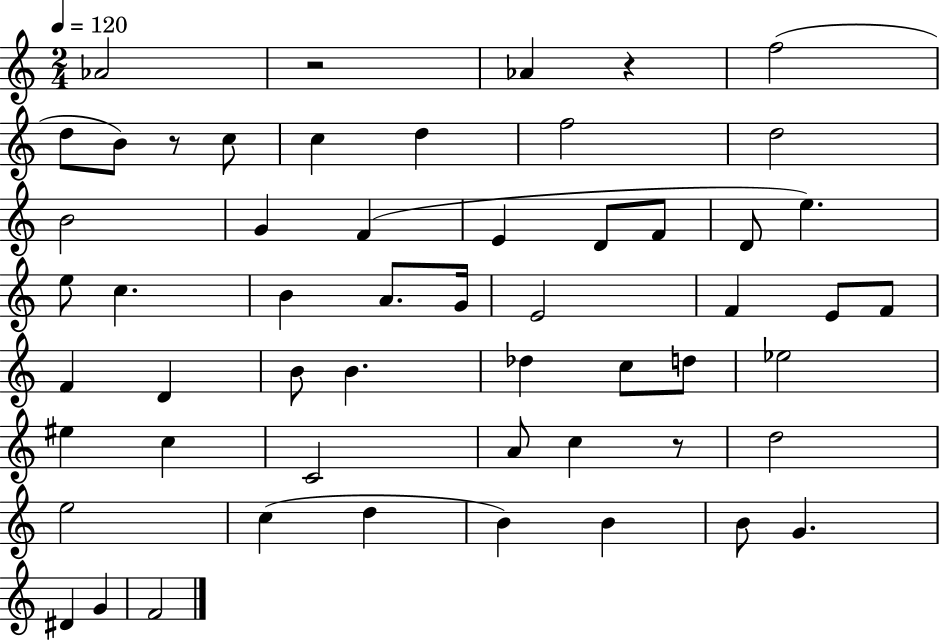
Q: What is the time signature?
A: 2/4